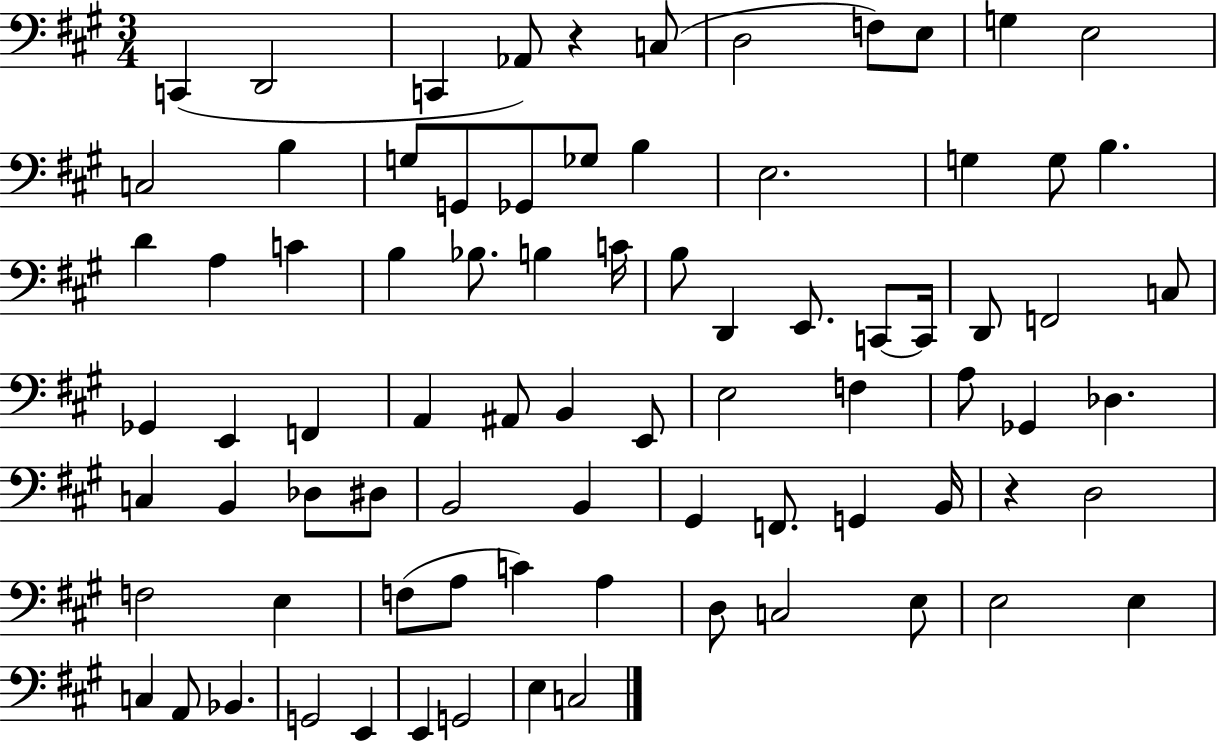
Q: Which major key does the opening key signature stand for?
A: A major